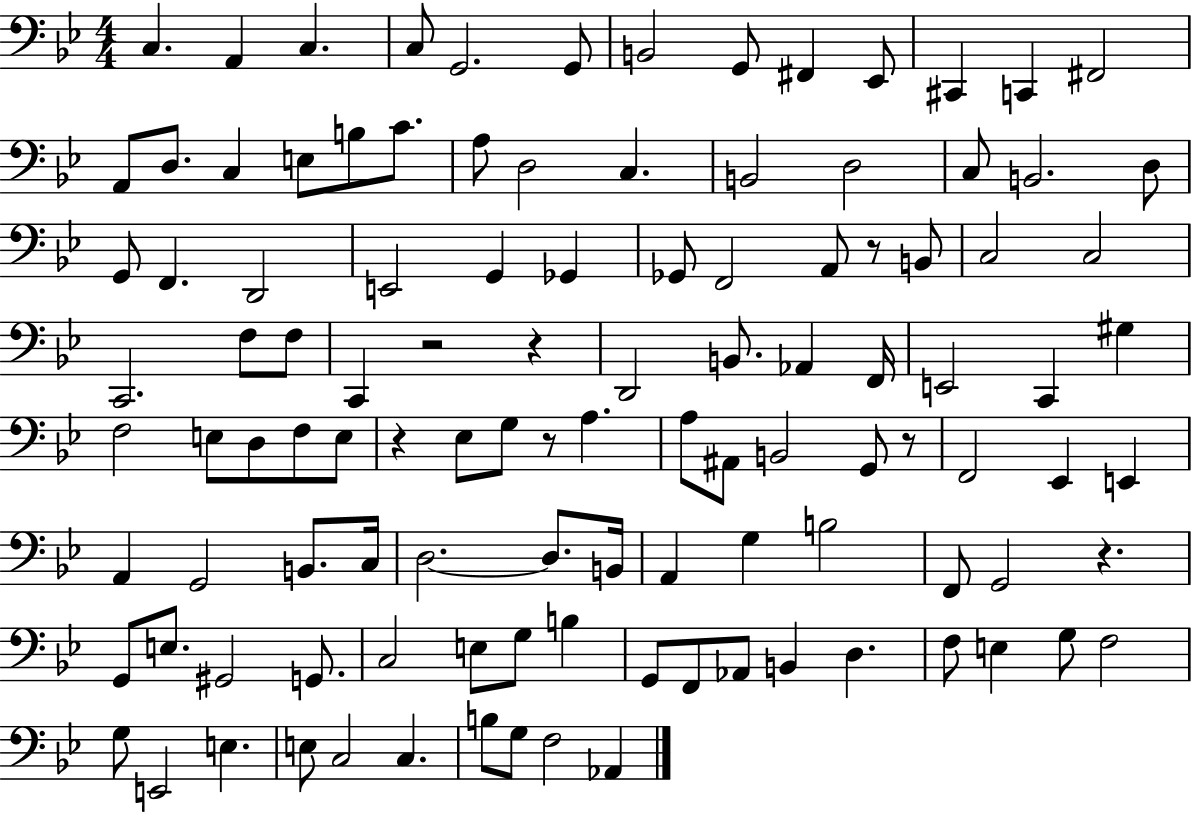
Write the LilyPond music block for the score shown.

{
  \clef bass
  \numericTimeSignature
  \time 4/4
  \key bes \major
  c4. a,4 c4. | c8 g,2. g,8 | b,2 g,8 fis,4 ees,8 | cis,4 c,4 fis,2 | \break a,8 d8. c4 e8 b8 c'8. | a8 d2 c4. | b,2 d2 | c8 b,2. d8 | \break g,8 f,4. d,2 | e,2 g,4 ges,4 | ges,8 f,2 a,8 r8 b,8 | c2 c2 | \break c,2. f8 f8 | c,4 r2 r4 | d,2 b,8. aes,4 f,16 | e,2 c,4 gis4 | \break f2 e8 d8 f8 e8 | r4 ees8 g8 r8 a4. | a8 ais,8 b,2 g,8 r8 | f,2 ees,4 e,4 | \break a,4 g,2 b,8. c16 | d2.~ d8. b,16 | a,4 g4 b2 | f,8 g,2 r4. | \break g,8 e8. gis,2 g,8. | c2 e8 g8 b4 | g,8 f,8 aes,8 b,4 d4. | f8 e4 g8 f2 | \break g8 e,2 e4. | e8 c2 c4. | b8 g8 f2 aes,4 | \bar "|."
}